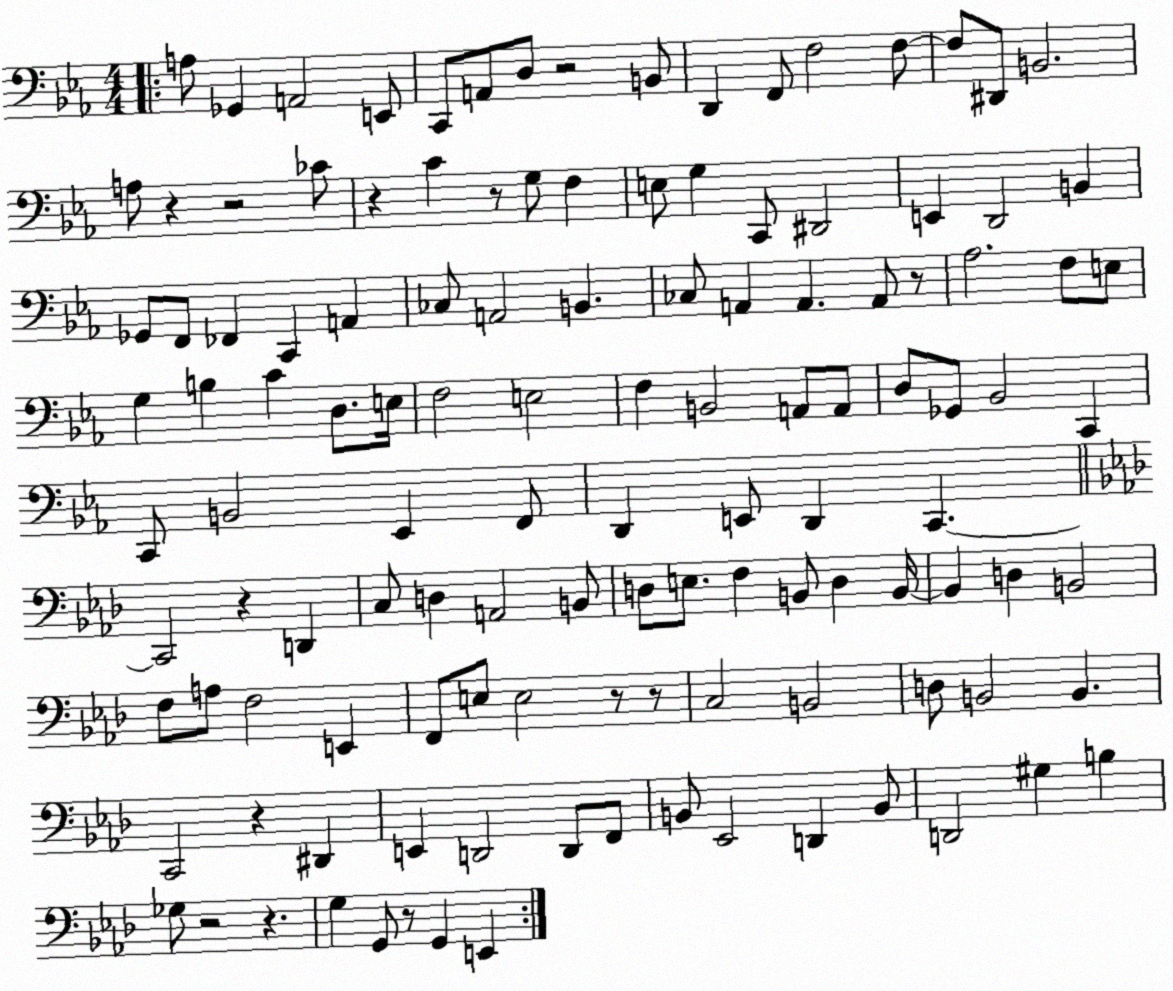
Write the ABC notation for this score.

X:1
T:
M:4/4
L:1/8
K:Eb clef=bass
|: =A, _G,,2 =A,,4 =E,, | C,, =A,, D, z4 =B,, | D,,2 F,, F,4 F,- | F, ^D,, =B,,6 |
=A, z2 z4 _C | z2 C2 z G, F,2 | =E, G,2 C,, ^D,,4 | =E,,2 D,,4 =B,,2 |
_G,, F,, _F,,2 C,,2 =A,,2 | _C, =A,,4 =B,,3 | _C, =A,,2 =A,,3 =A,, z | A,6 F, =E, |
G,2 =B,2 C2 D,3/2 =E,/2 | F,4 =E,4 | F,2 =B,,4 =A,, =A,, | D, _G,, B,,4 C,,2 |
C,, =B,,4 E,,2 F,, | D,,2 =E,, D,,2 C,,3- ||
K:Fm clef=bass
C,,4 z2 =D,,2 | C, =D,2 =A,,4 =B,, | =D, =E,3/2 F,2 =B,, =D,2 =B,,/2- | =B,,2 =D,2 =B,,4 |
F, =A, F,4 =E,,2 | F,, =E, =E,4 z z | C,4 =B,,4 | =D, =B,,4 =B,,3 |
C,,4 z2 ^D,,2 | =E,,2 =D,,4 =D,, F,, | =B,, E,,4 =D,,2 =B,, | =D,,4 ^G,2 =B,2 |
_G, z4 z3 | G,2 G,, z G,,2 =E,,2 :|